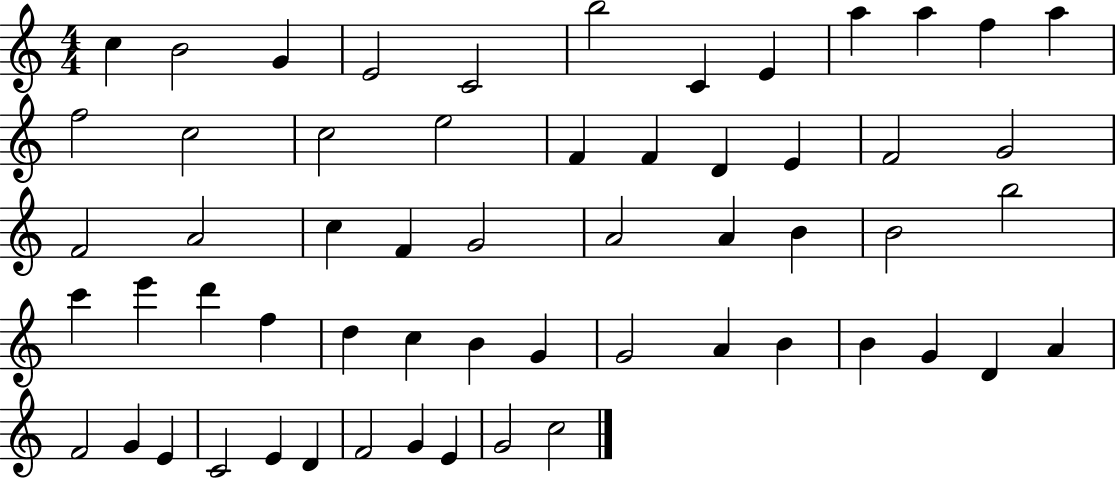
X:1
T:
M:4/4
L:1/8
K:C
c2 B4 G2 | E4 C4 | b4 C2 E2 | a2 a2 f2 a2 |
f4 c4 | c4 e4 | F2 F2 D2 E2 | F4 G4 |
F4 A4 | c2 F2 G4 | A4 A2 B2 | B4 b4 |
c'2 e'2 d'2 f2 | d2 c2 B2 G2 | G4 A2 B2 | B2 G2 D2 A2 |
F4 G2 E2 | C4 E2 D2 | F4 G2 E2 | G4 c4 |]